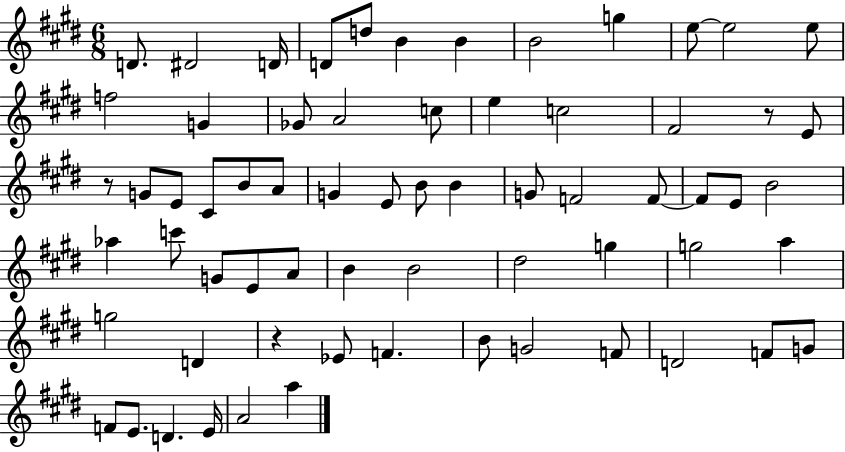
X:1
T:
M:6/8
L:1/8
K:E
=D3/2 ^D4 =D/2 | =D =d B2 B2 | B4 =g2 | e- e4 e |
=f4 =G2 | _G A4 =c | e2 =c4 | F4 z E |
z =G E C B A | =G2 E B B2 | =G =F4 =F- | =F E B4 |
_a2 =c' =G E =A | B2 B4 | d4 =g2 | =g4 a2 |
=g4 =D2 | z2 _E =F3 | B =G4 =F | =D4 =F =G |
=F E3/2 =D3 E/2 | A4 a2 |]